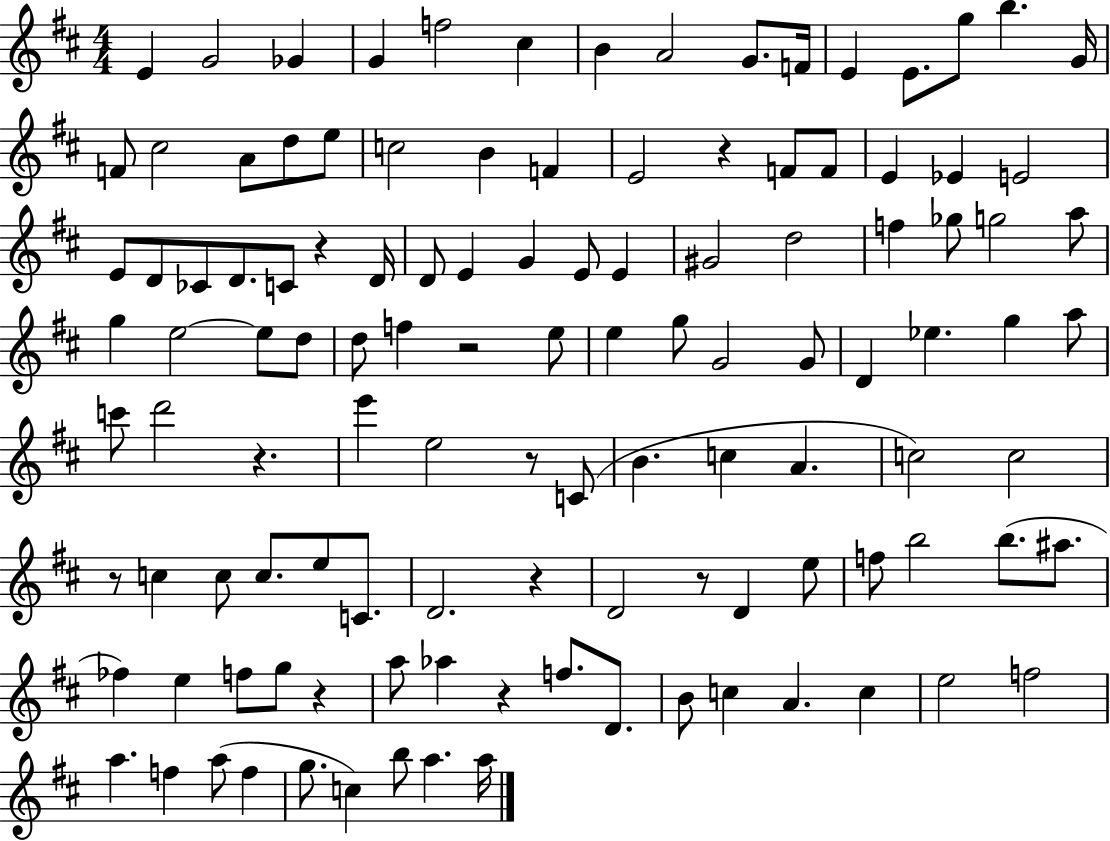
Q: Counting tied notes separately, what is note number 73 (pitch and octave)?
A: C5